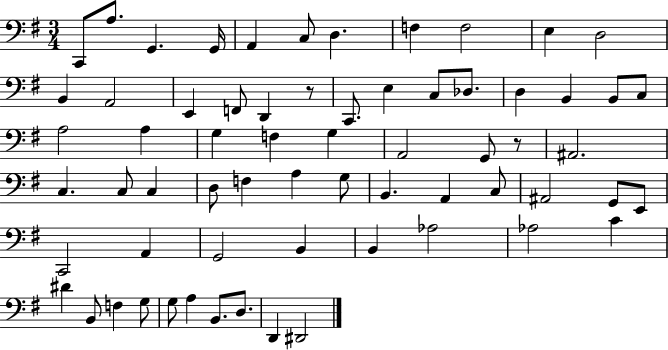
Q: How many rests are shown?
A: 2